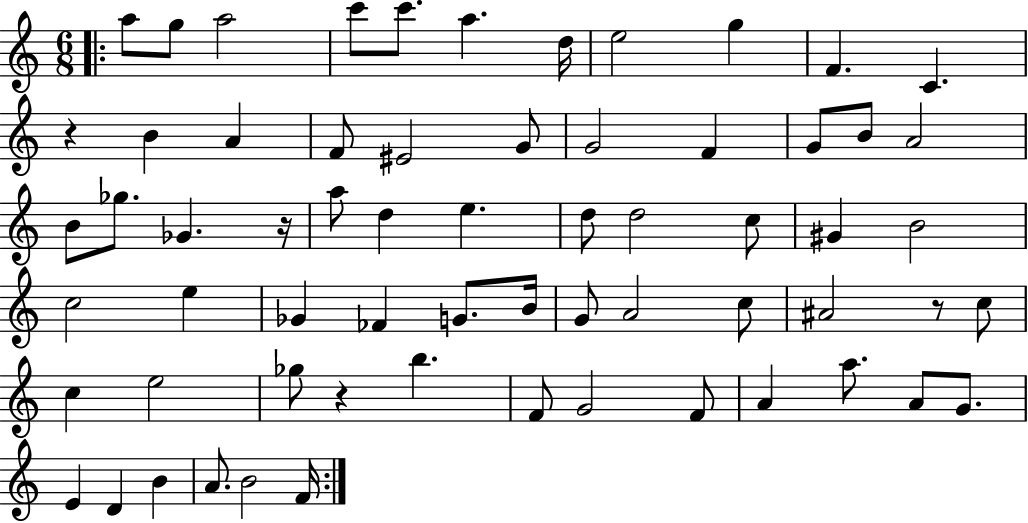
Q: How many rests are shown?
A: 4